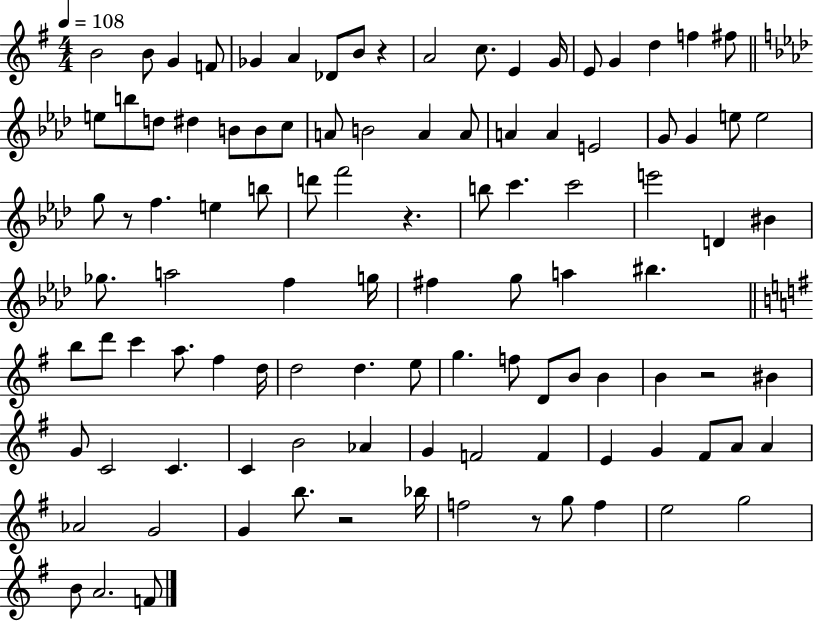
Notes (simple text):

B4/h B4/e G4/q F4/e Gb4/q A4/q Db4/e B4/e R/q A4/h C5/e. E4/q G4/s E4/e G4/q D5/q F5/q F#5/e E5/e B5/e D5/e D#5/q B4/e B4/e C5/e A4/e B4/h A4/q A4/e A4/q A4/q E4/h G4/e G4/q E5/e E5/h G5/e R/e F5/q. E5/q B5/e D6/e F6/h R/q. B5/e C6/q. C6/h E6/h D4/q B#4/q Gb5/e. A5/h F5/q G5/s F#5/q G5/e A5/q B#5/q. B5/e D6/e C6/q A5/e. F#5/q D5/s D5/h D5/q. E5/e G5/q. F5/e D4/e B4/e B4/q B4/q R/h B#4/q G4/e C4/h C4/q. C4/q B4/h Ab4/q G4/q F4/h F4/q E4/q G4/q F#4/e A4/e A4/q Ab4/h G4/h G4/q B5/e. R/h Bb5/s F5/h R/e G5/e F5/q E5/h G5/h B4/e A4/h. F4/e